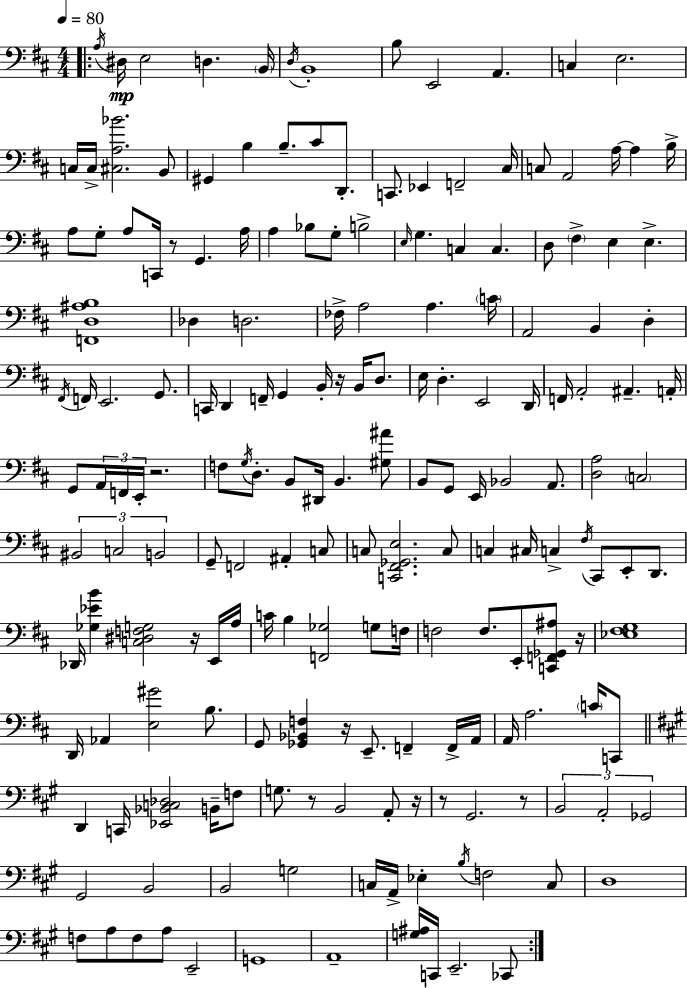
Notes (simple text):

{A3/s} D#3/s E3/h D3/q. B2/s {D3/s} B2/w B3/e E2/h A2/q. C3/q E3/h. C3/s C3/s [C#3,A3,Bb4]/h. B2/e G#2/q B3/q B3/e. C#4/e D2/e. C2/e. Eb2/q F2/h C#3/s C3/e A2/h A3/s A3/q B3/s A3/e G3/e A3/e C2/s R/e G2/q. A3/s A3/q Bb3/e G3/e B3/h {E3/s} G3/q. C3/q C3/q. D3/e F#3/q E3/q E3/q. [F2,D3,A#3,B3]/w Db3/q D3/h. Fb3/s A3/h A3/q. C4/s A2/h B2/q D3/q {F#2/s} F2/s E2/h. G2/e. C2/s D2/q F2/s G2/q B2/s R/s B2/s D3/e. E3/s D3/q. E2/h D2/s F2/s A2/h A#2/q. A2/s G2/e 3(A2/s F2/s E2/s) R/h. F3/e {G3/s} D3/e. B2/e D#2/s B2/q. [G#3,A#4]/e B2/e G2/e E2/s Bb2/h A2/e. [D3,A3]/h C3/h 3(B#2/h C3/h B2/h) G2/e F2/h A#2/q C3/e C3/e [C2,F#2,Gb2,E3]/h. C3/e C3/q C#3/s C3/q {F#3/s} C#2/e E2/e D2/e. Db2/s [Gb3,Eb4,B4]/q [C3,D#3,F3,G3]/h R/s E2/s A3/s C4/s B3/q [F2,Gb3]/h G3/e F3/s F3/h F3/e. E2/e [C2,F2,Gb2,A#3]/e R/s [Eb3,F#3,G3]/w D2/s Ab2/q [E3,G#4]/h B3/e. G2/e [Gb2,Bb2,F3]/q R/s E2/e. F2/q F2/s A2/s A2/s A3/h. C4/s C2/e D2/q C2/s [Eb2,Bb2,C3,Db3]/h B2/s F3/e G3/e. R/e B2/h A2/e R/s R/e G#2/h. R/e 3(B2/h A2/h Gb2/h) G#2/h B2/h B2/h G3/h C3/s A2/s Eb3/q {B3/s} F3/h C3/e D3/w F3/e A3/e F3/e A3/e E2/h G2/w A2/w [G3,A#3]/s C2/s E2/h. Cb2/e